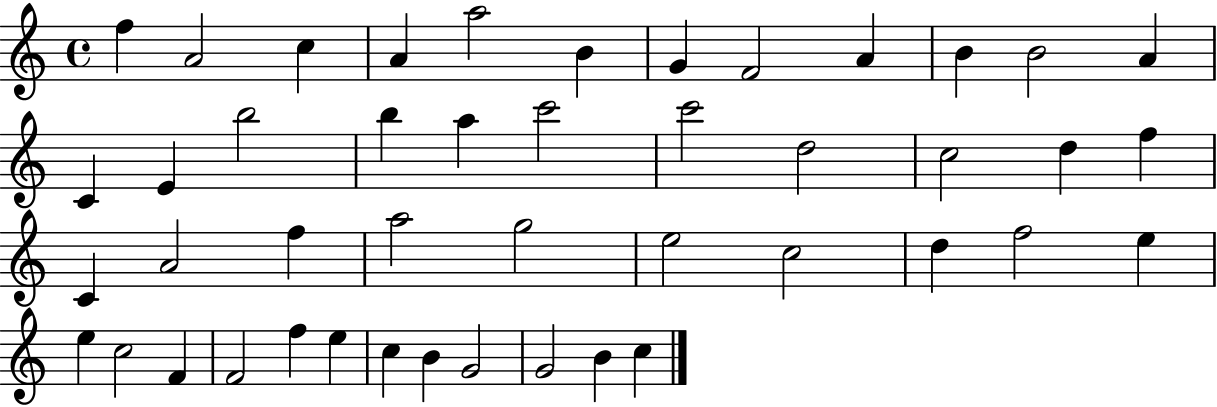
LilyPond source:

{
  \clef treble
  \time 4/4
  \defaultTimeSignature
  \key c \major
  f''4 a'2 c''4 | a'4 a''2 b'4 | g'4 f'2 a'4 | b'4 b'2 a'4 | \break c'4 e'4 b''2 | b''4 a''4 c'''2 | c'''2 d''2 | c''2 d''4 f''4 | \break c'4 a'2 f''4 | a''2 g''2 | e''2 c''2 | d''4 f''2 e''4 | \break e''4 c''2 f'4 | f'2 f''4 e''4 | c''4 b'4 g'2 | g'2 b'4 c''4 | \break \bar "|."
}